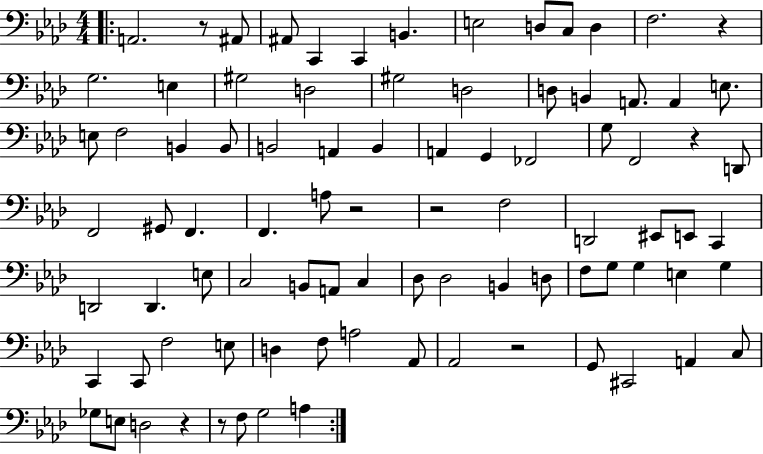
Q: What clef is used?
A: bass